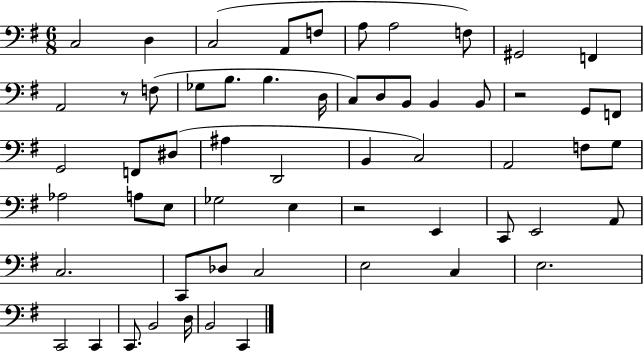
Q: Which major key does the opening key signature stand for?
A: G major